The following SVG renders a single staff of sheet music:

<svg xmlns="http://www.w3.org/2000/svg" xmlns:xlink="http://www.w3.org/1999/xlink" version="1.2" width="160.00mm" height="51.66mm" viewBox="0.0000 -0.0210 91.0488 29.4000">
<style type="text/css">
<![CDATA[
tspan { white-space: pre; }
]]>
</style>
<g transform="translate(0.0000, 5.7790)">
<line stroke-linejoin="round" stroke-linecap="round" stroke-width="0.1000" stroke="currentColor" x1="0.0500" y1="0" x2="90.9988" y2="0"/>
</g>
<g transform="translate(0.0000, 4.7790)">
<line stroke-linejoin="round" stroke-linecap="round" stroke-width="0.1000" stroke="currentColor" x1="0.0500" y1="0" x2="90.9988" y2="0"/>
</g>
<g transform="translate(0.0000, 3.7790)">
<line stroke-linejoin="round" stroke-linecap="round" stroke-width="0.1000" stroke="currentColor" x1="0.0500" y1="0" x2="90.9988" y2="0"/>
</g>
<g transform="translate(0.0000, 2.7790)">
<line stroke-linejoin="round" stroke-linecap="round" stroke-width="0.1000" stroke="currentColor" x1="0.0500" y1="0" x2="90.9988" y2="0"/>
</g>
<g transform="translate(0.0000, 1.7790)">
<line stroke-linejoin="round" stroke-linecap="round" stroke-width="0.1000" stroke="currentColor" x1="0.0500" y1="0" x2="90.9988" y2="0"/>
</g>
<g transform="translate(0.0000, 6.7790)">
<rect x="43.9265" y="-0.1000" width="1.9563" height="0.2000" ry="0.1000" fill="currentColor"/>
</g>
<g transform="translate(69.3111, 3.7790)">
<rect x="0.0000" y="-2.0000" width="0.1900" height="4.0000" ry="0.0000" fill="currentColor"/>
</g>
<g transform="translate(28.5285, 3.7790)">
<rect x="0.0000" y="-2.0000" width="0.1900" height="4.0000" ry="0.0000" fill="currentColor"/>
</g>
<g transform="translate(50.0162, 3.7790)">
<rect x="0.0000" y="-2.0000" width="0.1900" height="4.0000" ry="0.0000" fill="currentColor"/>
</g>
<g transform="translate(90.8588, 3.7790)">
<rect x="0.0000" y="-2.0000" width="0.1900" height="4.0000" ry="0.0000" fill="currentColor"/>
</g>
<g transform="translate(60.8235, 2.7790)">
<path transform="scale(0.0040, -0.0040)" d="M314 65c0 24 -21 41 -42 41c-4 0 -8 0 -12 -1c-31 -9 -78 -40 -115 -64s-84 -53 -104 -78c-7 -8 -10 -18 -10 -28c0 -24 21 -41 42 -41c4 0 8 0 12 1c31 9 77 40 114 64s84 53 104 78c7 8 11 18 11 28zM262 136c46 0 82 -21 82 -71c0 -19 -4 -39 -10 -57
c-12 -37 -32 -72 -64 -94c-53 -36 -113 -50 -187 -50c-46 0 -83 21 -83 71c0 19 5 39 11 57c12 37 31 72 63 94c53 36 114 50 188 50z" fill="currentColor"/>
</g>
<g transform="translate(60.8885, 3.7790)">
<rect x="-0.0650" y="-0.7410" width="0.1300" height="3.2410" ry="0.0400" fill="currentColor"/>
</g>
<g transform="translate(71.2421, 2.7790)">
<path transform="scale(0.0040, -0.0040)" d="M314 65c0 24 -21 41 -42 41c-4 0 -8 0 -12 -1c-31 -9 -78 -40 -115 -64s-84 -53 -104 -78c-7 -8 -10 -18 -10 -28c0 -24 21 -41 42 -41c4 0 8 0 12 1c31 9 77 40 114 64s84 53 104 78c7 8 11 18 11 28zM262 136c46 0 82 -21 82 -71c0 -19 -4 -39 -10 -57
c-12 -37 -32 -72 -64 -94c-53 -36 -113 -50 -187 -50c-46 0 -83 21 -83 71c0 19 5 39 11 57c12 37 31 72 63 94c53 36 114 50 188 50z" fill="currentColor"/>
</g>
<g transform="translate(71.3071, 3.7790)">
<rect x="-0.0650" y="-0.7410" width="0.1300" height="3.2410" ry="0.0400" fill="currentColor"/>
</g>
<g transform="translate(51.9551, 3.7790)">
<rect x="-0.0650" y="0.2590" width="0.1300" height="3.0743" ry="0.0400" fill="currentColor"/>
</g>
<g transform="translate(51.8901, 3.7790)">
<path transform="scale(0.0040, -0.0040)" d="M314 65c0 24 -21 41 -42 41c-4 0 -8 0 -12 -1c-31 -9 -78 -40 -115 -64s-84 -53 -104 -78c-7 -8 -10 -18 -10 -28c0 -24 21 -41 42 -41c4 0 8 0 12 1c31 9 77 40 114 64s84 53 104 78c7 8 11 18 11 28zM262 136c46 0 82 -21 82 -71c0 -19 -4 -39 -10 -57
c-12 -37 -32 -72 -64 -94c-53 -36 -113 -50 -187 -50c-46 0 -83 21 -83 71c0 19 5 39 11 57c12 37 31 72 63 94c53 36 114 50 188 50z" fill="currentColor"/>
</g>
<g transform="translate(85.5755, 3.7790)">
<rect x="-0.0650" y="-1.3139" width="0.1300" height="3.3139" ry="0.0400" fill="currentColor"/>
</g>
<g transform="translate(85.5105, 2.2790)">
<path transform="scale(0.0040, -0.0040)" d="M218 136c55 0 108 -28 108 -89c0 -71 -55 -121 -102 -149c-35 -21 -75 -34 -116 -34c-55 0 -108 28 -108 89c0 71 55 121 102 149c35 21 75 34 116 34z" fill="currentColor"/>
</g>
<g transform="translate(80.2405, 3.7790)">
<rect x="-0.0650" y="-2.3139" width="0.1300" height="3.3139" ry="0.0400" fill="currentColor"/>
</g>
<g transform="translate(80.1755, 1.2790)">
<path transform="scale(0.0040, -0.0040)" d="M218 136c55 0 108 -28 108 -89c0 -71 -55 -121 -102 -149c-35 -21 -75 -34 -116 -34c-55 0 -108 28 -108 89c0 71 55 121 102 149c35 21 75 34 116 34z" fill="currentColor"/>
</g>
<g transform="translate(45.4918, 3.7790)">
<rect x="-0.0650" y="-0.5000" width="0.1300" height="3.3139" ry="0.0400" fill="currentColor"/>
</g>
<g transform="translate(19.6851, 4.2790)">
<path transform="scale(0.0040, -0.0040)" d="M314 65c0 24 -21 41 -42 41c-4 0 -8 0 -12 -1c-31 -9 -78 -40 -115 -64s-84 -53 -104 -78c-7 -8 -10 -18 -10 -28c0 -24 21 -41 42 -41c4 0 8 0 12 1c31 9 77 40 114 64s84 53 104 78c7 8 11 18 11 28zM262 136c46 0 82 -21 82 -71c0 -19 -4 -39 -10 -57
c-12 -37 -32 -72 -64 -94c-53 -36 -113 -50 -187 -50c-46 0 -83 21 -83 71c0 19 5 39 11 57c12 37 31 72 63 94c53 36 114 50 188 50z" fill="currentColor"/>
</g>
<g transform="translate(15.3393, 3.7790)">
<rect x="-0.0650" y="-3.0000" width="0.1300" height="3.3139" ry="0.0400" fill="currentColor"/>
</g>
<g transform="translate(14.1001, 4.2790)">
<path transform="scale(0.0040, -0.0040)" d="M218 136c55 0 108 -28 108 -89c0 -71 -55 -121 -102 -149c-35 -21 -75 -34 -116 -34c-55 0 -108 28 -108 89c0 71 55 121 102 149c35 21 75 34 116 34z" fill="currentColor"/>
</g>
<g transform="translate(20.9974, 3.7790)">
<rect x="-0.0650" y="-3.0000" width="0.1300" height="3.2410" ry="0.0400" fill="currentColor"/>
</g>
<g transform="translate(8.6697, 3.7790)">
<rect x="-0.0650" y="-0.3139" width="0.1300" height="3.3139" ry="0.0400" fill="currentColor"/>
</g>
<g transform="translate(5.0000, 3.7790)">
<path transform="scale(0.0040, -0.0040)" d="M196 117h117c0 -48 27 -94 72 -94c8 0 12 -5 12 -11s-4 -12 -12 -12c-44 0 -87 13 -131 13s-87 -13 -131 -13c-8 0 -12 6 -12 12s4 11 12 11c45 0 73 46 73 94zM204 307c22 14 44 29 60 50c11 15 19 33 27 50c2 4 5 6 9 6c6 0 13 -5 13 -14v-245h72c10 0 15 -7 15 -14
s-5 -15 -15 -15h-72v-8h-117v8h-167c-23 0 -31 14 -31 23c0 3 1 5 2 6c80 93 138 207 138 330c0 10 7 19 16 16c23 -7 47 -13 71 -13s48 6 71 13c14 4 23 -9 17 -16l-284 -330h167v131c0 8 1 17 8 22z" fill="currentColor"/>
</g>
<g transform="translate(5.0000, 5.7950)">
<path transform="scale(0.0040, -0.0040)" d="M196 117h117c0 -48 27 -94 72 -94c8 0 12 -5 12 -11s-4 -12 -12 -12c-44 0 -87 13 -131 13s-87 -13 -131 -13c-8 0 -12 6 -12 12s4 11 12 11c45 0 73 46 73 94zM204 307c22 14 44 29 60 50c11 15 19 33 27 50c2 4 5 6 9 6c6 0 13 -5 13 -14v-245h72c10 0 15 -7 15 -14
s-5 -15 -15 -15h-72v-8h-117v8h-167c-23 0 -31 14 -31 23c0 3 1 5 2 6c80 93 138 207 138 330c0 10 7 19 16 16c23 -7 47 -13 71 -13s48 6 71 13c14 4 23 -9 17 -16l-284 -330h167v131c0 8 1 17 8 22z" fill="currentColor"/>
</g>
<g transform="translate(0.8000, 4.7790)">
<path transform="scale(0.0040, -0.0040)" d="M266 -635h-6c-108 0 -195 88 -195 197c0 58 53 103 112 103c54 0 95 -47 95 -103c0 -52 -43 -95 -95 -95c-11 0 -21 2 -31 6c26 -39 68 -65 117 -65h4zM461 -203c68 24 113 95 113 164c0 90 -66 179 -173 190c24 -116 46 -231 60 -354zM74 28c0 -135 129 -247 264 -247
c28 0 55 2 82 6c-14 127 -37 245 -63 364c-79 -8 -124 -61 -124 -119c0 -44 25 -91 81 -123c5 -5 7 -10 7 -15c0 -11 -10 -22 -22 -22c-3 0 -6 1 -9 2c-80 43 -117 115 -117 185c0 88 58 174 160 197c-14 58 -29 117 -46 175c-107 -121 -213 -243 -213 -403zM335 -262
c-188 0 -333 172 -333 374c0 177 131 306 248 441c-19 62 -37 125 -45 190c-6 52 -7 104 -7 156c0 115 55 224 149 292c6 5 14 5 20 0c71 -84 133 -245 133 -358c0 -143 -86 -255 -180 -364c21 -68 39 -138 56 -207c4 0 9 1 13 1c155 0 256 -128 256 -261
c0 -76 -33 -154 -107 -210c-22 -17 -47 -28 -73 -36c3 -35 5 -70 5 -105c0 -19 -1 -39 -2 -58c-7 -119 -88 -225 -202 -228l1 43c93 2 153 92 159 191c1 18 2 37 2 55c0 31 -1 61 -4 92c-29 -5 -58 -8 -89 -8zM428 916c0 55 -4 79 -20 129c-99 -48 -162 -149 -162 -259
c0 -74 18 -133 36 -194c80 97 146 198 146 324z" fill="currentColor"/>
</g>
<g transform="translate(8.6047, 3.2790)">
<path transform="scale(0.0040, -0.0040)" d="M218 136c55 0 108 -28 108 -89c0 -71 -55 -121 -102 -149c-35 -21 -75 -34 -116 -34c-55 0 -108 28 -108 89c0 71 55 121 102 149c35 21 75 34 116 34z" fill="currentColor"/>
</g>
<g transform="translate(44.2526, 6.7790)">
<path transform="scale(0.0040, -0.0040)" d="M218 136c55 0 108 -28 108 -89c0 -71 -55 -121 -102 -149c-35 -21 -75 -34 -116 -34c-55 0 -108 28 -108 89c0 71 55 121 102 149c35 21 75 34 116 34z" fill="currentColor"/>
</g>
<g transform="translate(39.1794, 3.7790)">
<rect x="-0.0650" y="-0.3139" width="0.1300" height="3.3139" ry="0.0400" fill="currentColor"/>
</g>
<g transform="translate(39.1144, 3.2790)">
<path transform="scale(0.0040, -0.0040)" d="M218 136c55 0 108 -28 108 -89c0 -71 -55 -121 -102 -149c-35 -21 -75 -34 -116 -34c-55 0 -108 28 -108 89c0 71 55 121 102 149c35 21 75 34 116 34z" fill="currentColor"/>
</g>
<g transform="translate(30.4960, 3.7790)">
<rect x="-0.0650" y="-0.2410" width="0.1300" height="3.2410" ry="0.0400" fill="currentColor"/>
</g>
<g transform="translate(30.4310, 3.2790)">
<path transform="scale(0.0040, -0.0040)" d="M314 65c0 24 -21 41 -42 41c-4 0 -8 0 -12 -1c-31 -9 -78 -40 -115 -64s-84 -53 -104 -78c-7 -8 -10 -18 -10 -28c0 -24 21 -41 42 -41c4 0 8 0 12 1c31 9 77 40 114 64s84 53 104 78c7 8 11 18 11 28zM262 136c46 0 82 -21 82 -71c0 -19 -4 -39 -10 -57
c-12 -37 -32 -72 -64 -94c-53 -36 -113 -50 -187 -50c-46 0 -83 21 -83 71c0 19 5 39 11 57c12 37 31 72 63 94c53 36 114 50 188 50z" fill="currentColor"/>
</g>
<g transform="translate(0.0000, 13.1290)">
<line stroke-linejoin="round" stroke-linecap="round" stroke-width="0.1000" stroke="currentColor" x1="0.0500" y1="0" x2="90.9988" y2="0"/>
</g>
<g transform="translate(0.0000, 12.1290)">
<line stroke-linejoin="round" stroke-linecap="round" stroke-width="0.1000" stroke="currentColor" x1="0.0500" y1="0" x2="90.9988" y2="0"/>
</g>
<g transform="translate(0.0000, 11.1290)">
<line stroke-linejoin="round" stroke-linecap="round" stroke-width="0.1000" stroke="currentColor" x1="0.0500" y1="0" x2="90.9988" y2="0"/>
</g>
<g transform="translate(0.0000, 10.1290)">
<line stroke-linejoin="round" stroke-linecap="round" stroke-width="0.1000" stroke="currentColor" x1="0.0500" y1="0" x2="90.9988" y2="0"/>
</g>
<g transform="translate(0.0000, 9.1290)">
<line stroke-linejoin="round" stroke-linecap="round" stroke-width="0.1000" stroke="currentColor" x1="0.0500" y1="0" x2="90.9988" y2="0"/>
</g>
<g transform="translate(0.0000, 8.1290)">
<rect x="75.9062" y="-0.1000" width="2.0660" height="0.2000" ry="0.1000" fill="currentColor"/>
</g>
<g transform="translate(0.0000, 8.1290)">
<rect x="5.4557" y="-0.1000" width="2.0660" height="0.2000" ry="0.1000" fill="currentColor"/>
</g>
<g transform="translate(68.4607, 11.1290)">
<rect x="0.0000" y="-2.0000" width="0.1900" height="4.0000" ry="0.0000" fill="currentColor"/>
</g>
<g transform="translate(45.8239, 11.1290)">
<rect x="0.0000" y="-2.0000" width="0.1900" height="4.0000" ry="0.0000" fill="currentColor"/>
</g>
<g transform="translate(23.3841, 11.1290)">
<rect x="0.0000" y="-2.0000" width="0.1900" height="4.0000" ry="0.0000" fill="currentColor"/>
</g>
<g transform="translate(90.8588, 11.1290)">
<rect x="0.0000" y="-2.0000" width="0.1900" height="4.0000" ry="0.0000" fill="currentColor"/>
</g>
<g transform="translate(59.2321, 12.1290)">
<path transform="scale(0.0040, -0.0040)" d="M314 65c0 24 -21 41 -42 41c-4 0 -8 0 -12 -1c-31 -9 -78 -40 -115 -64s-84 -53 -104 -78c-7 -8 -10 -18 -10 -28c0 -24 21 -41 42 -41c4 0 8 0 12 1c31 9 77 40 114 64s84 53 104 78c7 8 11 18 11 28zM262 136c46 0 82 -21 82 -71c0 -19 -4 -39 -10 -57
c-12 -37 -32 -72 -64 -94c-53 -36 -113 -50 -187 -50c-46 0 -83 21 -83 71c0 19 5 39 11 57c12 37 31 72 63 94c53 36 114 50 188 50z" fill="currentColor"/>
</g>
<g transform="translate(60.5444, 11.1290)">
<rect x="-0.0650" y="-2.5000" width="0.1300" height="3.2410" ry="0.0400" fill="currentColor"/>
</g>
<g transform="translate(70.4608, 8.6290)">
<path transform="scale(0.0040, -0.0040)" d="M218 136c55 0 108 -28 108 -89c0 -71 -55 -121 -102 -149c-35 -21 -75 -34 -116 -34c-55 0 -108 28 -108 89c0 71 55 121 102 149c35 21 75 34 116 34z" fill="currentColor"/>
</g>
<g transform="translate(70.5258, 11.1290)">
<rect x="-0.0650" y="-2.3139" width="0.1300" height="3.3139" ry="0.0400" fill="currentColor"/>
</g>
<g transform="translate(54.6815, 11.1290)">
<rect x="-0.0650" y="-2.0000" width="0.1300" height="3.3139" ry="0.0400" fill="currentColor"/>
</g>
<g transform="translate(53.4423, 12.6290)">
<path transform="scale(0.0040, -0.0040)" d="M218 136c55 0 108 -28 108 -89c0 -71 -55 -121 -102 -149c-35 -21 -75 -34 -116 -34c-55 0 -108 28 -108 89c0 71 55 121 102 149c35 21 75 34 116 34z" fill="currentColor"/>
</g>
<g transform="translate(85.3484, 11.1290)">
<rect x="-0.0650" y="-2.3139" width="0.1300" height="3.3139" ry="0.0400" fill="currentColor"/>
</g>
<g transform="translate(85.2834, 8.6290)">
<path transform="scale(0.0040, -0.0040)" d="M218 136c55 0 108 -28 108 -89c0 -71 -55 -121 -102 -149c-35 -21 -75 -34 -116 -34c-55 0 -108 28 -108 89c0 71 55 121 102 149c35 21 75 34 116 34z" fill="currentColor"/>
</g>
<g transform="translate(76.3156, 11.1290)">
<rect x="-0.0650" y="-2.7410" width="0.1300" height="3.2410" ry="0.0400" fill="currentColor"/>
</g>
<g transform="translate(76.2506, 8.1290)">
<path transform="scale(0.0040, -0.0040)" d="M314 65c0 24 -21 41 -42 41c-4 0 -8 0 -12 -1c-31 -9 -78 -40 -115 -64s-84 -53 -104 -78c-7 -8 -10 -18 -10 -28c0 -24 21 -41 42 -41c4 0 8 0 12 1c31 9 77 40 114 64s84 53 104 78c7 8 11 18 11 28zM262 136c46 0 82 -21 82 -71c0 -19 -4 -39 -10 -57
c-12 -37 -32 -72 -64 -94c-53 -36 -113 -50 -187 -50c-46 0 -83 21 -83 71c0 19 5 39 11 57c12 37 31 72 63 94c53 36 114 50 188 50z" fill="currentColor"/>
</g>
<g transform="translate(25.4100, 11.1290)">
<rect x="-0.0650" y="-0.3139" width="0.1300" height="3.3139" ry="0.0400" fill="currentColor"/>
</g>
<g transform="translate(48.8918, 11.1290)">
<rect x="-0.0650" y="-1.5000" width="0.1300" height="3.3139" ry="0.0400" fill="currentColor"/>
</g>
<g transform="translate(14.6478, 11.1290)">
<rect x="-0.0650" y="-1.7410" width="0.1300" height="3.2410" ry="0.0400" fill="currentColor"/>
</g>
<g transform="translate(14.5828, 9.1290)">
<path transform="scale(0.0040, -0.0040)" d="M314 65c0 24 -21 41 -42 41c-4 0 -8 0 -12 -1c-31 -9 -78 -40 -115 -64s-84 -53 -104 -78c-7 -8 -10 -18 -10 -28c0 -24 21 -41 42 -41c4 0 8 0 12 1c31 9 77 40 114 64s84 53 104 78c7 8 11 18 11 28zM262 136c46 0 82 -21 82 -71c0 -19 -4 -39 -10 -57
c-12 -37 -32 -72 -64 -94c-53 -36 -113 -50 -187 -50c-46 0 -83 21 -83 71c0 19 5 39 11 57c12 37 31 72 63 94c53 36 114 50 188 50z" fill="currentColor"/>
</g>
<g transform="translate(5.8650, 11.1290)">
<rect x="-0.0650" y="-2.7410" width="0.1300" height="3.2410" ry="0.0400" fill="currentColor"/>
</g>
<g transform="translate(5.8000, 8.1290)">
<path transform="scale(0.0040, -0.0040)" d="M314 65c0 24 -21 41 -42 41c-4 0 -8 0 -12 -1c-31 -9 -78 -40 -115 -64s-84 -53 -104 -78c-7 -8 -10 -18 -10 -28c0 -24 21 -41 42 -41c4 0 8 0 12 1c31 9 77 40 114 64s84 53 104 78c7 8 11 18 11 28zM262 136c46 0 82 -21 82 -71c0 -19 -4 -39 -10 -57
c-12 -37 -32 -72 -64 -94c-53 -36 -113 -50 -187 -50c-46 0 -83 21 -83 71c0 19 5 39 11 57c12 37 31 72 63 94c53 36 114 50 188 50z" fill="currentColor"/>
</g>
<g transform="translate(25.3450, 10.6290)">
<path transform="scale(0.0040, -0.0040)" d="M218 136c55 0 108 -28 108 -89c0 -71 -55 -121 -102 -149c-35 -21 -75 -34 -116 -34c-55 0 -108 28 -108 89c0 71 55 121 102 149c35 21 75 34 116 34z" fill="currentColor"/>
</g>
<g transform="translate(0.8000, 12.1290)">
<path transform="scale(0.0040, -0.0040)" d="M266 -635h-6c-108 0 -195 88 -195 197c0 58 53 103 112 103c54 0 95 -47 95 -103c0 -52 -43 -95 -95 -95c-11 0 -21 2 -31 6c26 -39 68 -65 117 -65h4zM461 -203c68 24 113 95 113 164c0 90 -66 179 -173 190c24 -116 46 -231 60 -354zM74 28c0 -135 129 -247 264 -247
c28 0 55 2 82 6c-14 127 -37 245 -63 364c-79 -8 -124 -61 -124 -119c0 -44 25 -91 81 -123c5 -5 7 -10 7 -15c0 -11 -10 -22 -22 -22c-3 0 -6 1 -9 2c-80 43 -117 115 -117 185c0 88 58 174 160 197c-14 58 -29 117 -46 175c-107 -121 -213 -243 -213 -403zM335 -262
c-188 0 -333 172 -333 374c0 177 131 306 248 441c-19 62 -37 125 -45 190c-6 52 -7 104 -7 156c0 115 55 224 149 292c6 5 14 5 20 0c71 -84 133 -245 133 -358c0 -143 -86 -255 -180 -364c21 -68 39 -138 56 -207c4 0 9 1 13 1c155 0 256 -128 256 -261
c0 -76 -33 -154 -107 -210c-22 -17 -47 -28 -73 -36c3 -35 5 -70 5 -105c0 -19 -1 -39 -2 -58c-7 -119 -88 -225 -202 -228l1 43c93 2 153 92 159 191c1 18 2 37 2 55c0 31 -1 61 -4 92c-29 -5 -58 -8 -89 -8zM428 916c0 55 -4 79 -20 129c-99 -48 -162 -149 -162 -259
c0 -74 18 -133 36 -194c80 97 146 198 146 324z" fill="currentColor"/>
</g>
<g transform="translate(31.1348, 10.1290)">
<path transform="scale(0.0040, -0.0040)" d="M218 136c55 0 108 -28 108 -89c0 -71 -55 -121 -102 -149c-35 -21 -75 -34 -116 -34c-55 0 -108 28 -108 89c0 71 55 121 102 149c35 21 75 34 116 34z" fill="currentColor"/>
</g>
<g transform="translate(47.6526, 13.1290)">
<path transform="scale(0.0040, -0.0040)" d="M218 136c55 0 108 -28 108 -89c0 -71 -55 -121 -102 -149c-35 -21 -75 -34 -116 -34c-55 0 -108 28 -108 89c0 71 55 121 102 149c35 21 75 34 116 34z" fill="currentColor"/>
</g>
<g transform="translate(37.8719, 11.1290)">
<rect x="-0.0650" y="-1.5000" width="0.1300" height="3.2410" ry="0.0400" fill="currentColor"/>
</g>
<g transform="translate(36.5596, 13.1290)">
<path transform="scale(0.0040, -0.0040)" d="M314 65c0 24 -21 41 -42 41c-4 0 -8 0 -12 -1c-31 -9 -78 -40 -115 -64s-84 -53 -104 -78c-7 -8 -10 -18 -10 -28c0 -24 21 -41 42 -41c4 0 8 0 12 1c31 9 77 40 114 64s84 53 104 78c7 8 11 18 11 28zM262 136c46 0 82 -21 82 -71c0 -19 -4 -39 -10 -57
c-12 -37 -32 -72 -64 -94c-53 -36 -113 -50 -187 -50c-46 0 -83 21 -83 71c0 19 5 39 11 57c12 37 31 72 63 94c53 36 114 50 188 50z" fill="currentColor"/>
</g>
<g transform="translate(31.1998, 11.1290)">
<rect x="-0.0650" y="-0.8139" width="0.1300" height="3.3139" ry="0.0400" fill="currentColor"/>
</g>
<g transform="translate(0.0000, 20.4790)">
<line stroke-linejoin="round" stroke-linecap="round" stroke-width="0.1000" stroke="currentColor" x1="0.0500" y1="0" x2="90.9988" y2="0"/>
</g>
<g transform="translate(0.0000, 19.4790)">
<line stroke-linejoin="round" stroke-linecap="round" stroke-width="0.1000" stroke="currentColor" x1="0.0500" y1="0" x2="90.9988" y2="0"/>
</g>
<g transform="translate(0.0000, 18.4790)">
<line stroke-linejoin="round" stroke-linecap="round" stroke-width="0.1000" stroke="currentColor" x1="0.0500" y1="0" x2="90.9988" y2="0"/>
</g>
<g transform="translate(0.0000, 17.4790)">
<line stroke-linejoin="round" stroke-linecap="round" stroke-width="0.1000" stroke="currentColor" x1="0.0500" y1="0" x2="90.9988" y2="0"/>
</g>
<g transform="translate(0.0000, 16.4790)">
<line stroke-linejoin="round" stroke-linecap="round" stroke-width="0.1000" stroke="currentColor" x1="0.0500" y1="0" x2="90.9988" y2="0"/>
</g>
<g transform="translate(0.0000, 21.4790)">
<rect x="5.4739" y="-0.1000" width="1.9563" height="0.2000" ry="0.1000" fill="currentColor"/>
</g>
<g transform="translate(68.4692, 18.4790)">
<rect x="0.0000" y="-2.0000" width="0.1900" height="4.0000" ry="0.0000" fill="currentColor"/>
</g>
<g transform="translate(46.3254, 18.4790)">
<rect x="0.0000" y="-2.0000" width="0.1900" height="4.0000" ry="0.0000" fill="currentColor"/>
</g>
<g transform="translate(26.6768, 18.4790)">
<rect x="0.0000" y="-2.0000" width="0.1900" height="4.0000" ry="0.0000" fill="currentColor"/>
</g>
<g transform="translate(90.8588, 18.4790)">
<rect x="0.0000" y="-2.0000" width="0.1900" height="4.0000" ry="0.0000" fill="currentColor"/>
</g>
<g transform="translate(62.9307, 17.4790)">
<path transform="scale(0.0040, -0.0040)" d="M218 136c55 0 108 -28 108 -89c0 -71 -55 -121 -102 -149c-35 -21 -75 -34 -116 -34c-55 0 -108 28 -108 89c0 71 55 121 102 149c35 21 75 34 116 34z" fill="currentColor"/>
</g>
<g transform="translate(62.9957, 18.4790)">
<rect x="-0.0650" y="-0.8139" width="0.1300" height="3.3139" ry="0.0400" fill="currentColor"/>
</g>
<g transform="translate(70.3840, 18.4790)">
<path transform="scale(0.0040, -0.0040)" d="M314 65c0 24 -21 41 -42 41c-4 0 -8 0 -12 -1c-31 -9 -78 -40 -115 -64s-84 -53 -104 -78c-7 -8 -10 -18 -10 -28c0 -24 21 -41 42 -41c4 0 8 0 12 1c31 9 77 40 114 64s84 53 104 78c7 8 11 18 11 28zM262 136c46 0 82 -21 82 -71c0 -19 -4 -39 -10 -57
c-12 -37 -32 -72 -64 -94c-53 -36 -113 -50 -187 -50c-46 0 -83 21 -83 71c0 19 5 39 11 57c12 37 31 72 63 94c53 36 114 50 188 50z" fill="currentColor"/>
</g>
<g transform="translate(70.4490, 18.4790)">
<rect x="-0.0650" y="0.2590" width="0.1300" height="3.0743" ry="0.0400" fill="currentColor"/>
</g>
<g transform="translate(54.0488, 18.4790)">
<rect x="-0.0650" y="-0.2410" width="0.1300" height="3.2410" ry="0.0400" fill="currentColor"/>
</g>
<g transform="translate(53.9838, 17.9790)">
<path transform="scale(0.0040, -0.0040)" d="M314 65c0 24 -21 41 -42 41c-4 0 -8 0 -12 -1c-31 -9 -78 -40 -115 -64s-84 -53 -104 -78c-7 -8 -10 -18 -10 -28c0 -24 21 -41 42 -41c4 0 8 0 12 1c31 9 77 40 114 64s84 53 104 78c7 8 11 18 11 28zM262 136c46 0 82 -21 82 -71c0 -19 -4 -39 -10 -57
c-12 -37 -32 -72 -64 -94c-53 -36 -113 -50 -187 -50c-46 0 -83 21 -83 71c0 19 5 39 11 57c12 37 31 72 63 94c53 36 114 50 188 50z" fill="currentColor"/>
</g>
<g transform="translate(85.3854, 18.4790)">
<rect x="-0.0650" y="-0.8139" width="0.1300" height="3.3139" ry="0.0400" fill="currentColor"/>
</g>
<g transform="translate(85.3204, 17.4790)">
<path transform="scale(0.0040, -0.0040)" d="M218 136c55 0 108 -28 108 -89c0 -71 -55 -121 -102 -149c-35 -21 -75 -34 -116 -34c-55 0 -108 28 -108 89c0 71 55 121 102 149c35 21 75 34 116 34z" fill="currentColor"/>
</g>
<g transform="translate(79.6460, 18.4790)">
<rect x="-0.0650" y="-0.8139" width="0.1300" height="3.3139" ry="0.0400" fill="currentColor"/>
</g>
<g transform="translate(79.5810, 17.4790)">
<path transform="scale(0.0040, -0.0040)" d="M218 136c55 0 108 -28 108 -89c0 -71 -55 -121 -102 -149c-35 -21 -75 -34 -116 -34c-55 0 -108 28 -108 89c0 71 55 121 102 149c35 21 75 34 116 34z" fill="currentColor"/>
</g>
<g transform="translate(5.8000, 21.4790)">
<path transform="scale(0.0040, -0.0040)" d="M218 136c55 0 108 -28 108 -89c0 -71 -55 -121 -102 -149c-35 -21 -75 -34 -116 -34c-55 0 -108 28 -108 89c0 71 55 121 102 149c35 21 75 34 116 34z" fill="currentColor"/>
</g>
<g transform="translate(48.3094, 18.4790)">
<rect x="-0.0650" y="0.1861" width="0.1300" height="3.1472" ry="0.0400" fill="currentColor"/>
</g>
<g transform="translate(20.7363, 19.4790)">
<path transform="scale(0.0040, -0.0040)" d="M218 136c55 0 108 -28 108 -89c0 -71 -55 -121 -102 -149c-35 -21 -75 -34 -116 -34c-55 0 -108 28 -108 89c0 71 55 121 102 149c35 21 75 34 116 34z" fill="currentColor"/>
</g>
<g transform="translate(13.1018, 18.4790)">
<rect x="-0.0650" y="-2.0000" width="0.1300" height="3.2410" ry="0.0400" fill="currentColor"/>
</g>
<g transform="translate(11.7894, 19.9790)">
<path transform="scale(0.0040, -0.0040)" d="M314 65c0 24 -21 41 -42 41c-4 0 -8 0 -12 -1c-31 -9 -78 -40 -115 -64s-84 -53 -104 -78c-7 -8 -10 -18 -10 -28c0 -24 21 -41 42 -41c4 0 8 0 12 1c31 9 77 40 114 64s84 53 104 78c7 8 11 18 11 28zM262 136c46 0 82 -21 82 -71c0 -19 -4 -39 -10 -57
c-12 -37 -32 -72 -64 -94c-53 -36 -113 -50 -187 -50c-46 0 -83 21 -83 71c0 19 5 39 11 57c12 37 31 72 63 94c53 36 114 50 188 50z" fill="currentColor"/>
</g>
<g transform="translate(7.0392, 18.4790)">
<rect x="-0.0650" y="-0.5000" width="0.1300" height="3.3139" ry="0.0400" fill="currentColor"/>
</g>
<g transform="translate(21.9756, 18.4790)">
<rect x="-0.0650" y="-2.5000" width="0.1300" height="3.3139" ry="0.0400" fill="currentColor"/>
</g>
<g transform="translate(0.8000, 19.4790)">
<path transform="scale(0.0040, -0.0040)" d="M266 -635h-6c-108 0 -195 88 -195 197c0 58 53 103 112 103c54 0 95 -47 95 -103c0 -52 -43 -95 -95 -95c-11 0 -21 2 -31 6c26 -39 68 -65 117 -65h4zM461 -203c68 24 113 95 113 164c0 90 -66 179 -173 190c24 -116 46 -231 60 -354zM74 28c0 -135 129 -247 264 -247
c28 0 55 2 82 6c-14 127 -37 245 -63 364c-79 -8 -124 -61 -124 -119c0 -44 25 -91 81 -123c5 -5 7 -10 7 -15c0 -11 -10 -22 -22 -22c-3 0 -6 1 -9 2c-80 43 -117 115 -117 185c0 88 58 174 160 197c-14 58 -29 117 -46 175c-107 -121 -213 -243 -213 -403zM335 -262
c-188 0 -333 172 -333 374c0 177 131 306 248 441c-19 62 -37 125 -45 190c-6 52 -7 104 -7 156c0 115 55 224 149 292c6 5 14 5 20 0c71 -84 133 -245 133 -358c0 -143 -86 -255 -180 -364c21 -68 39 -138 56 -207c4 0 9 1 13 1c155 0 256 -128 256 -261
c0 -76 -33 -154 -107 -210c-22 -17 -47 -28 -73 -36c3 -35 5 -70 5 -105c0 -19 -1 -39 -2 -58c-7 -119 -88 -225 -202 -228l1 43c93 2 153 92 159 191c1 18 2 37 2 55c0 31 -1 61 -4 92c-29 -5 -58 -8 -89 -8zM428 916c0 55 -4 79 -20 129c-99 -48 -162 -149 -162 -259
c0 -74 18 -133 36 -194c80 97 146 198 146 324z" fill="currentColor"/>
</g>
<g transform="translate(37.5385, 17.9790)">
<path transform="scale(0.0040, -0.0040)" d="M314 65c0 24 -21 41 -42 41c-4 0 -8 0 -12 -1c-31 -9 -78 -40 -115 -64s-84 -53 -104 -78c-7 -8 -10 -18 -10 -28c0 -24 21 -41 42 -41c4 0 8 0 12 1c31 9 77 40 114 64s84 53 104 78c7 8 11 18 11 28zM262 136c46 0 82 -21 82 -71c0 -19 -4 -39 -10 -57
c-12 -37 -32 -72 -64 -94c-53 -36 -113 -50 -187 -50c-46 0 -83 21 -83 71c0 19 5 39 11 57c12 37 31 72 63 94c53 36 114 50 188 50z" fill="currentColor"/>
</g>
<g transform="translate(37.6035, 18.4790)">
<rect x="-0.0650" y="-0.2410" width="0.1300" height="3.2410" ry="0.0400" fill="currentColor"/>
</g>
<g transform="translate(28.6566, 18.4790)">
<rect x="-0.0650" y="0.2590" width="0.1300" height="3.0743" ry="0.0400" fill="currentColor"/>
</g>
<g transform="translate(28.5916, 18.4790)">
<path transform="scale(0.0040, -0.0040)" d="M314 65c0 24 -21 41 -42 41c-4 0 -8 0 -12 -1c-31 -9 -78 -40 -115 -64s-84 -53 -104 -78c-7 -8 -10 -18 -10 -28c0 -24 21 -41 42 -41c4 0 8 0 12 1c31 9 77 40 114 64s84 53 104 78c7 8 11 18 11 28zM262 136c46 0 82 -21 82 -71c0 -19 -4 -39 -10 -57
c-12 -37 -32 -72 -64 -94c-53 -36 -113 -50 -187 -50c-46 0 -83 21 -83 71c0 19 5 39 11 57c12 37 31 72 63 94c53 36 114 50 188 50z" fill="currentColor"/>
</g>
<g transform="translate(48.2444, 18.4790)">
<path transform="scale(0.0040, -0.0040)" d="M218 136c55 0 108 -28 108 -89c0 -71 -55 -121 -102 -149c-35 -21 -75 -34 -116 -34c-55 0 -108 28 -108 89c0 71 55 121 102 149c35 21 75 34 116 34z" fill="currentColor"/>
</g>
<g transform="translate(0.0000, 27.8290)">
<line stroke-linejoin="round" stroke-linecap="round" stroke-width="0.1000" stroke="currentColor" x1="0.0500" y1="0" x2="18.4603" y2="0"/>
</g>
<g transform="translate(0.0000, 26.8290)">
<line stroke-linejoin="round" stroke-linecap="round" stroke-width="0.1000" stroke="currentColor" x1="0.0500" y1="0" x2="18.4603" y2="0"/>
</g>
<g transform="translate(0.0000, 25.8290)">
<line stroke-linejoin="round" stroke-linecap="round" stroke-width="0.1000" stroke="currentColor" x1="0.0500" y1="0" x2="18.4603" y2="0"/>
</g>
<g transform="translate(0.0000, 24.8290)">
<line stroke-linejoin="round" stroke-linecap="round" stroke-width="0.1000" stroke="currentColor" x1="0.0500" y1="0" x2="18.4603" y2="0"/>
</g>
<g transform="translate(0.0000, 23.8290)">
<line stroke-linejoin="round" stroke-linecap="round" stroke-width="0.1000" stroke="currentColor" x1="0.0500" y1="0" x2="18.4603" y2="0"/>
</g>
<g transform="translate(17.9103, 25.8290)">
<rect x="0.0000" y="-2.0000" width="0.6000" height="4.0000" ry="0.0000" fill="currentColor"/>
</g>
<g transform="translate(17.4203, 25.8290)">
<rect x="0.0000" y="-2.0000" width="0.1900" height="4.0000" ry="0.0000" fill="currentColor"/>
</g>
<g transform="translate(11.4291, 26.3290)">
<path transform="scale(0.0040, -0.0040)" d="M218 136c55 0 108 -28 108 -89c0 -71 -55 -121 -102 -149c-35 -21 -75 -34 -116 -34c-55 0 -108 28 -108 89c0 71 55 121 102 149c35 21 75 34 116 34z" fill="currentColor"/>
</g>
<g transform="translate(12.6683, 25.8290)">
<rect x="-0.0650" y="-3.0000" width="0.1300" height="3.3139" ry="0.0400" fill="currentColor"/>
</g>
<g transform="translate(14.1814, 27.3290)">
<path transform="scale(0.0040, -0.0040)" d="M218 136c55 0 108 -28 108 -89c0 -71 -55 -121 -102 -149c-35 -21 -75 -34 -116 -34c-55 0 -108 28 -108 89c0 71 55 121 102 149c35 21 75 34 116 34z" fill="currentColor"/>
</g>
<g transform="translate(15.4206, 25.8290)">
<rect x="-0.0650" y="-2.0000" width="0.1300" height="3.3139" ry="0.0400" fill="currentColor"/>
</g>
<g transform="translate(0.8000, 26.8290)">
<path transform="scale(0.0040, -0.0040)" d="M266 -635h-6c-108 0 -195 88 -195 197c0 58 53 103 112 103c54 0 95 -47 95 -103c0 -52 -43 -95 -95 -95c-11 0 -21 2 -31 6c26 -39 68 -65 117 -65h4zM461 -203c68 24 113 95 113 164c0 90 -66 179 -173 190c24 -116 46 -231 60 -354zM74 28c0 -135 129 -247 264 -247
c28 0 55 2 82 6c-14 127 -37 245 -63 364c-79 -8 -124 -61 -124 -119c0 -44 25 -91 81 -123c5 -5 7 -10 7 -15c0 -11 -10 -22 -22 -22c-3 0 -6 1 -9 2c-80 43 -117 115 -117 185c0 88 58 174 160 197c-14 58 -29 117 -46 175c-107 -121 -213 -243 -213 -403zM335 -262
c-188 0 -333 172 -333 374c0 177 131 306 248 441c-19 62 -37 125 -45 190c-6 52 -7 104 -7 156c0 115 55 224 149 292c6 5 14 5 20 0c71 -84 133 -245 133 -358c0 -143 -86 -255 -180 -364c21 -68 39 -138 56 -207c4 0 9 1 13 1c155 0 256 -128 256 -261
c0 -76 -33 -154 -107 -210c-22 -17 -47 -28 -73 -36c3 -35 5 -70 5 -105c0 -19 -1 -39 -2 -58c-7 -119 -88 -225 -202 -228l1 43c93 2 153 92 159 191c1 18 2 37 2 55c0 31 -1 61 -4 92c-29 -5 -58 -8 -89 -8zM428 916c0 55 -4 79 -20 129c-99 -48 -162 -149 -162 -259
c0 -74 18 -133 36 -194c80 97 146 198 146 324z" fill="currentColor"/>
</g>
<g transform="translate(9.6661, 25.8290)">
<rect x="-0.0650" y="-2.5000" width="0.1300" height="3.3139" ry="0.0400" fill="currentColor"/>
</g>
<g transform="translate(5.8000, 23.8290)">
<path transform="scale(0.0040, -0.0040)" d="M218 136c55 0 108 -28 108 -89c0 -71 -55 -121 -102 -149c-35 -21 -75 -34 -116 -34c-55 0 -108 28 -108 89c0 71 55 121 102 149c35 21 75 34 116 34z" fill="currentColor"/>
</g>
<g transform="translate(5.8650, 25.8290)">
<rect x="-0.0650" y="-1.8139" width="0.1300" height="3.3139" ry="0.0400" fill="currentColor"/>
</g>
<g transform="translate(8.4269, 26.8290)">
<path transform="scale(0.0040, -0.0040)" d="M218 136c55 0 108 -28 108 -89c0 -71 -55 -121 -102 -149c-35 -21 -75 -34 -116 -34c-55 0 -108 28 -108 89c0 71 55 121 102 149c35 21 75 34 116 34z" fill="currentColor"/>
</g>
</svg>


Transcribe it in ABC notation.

X:1
T:
M:4/4
L:1/8
K:C
c2 A2 A4 | c4 c2 C2 | B4 d4 | d4 g2 e2 |
a4 f4 | c2 d2 E4 | E2 F2 G4 | g2 a4 g2 |
C2 F4 G2 | B4 c4 | B2 c4 d2 | B4 d2 d2 |
f2 G2 A2 F2 |]